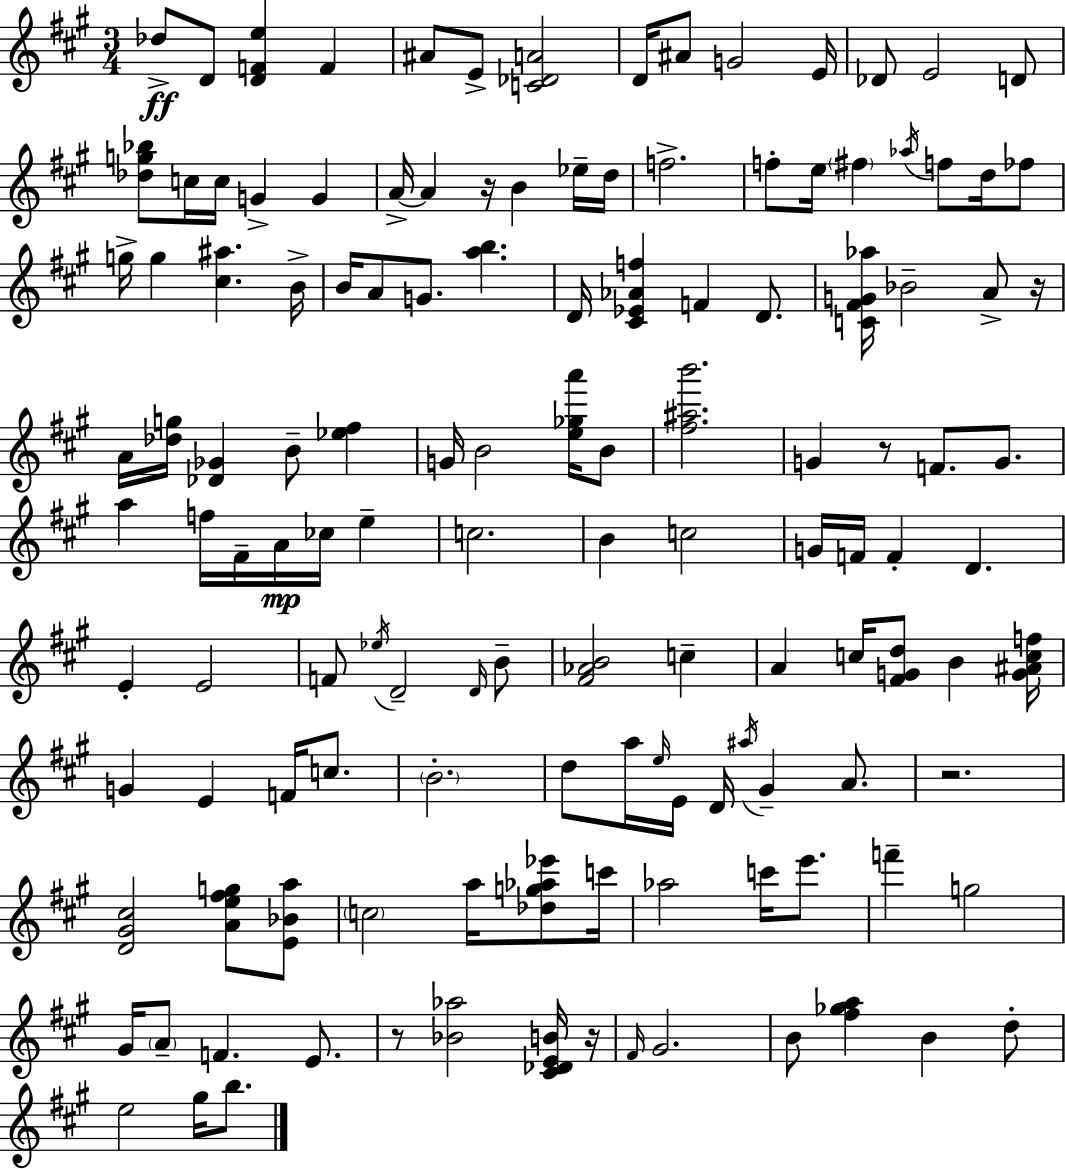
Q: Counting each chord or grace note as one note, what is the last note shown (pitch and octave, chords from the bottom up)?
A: B5